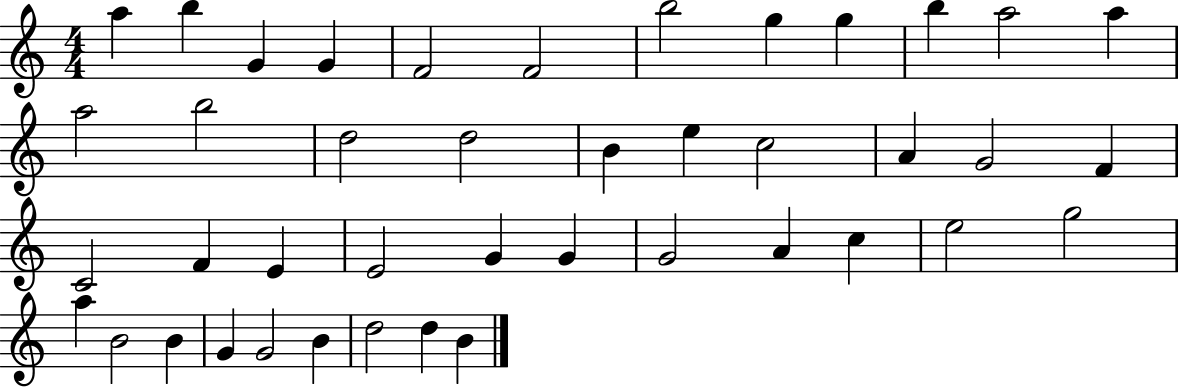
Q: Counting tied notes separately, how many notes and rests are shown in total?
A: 42